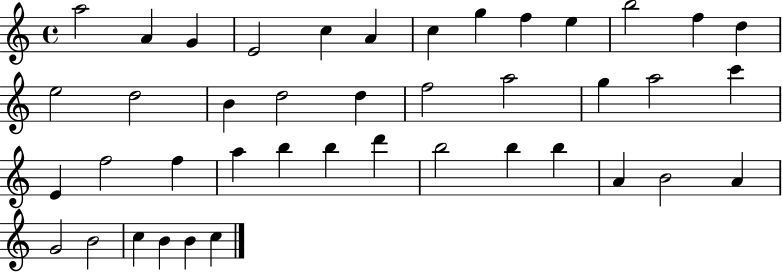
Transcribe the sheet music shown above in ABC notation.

X:1
T:
M:C
L:1/8
K:C
a4 A2 G2 | E4 c2 A2 | c2 g2 f2 e2 | b4 f2 d2 |
e4 d4 | B2 d4 d2 | f4 a4 | g2 a4 c'2 |
E2 f4 f2 | a2 b2 b2 d'2 | b4 b2 b2 | A2 B4 A2 |
G4 B4 | c2 B2 B2 c2 |]